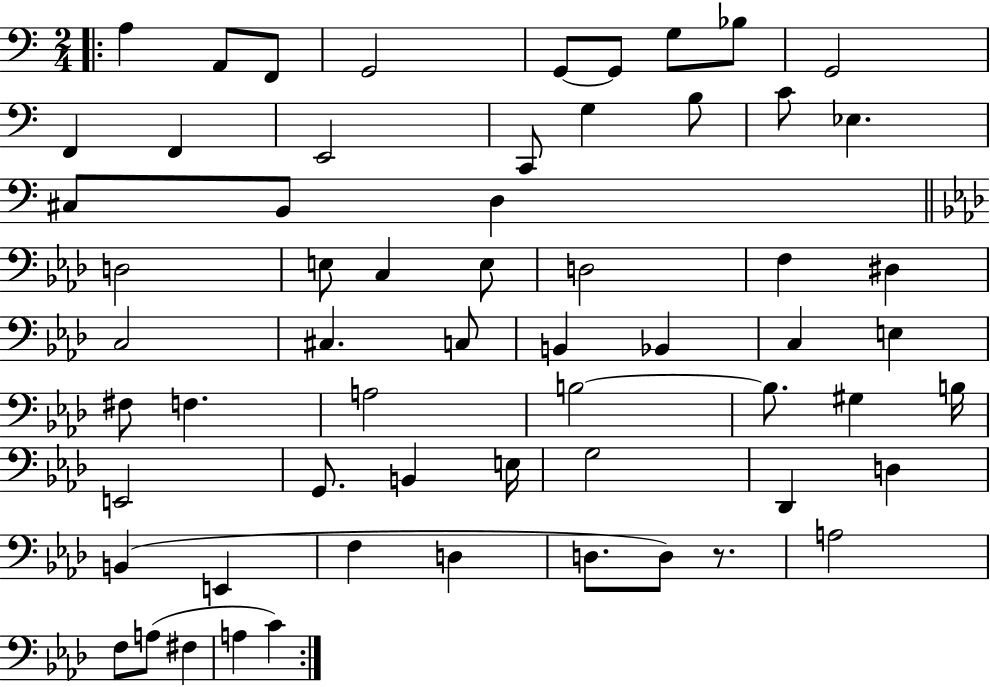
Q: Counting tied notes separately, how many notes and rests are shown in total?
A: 61